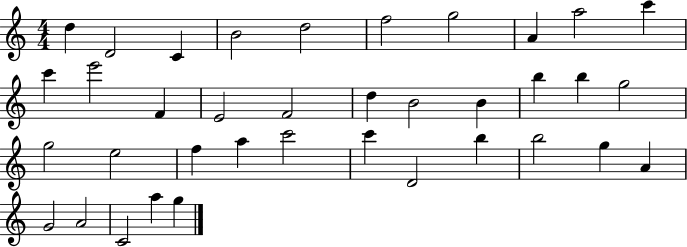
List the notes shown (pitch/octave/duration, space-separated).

D5/q D4/h C4/q B4/h D5/h F5/h G5/h A4/q A5/h C6/q C6/q E6/h F4/q E4/h F4/h D5/q B4/h B4/q B5/q B5/q G5/h G5/h E5/h F5/q A5/q C6/h C6/q D4/h B5/q B5/h G5/q A4/q G4/h A4/h C4/h A5/q G5/q